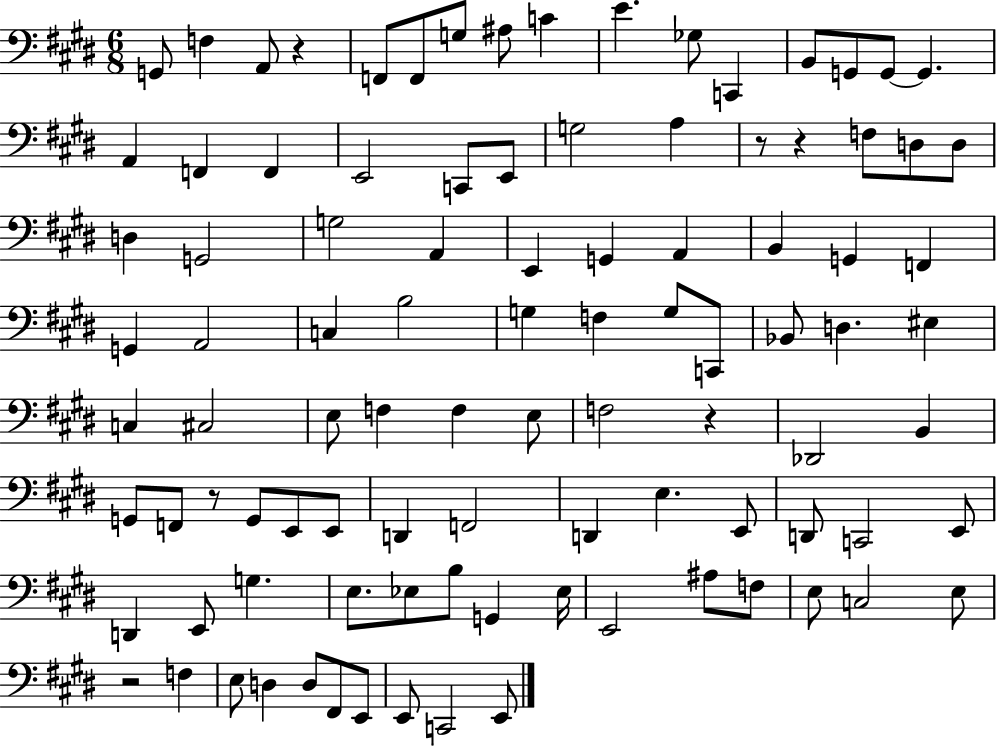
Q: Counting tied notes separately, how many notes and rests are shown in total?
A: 98